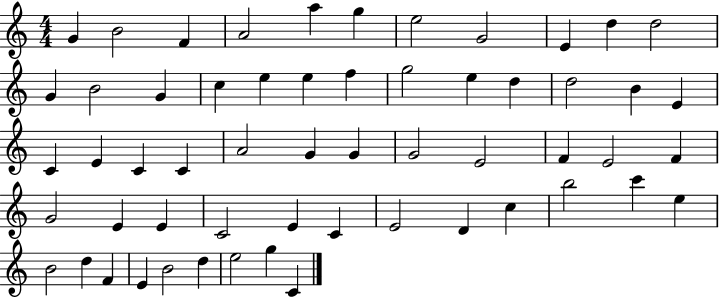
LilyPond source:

{
  \clef treble
  \numericTimeSignature
  \time 4/4
  \key c \major
  g'4 b'2 f'4 | a'2 a''4 g''4 | e''2 g'2 | e'4 d''4 d''2 | \break g'4 b'2 g'4 | c''4 e''4 e''4 f''4 | g''2 e''4 d''4 | d''2 b'4 e'4 | \break c'4 e'4 c'4 c'4 | a'2 g'4 g'4 | g'2 e'2 | f'4 e'2 f'4 | \break g'2 e'4 e'4 | c'2 e'4 c'4 | e'2 d'4 c''4 | b''2 c'''4 e''4 | \break b'2 d''4 f'4 | e'4 b'2 d''4 | e''2 g''4 c'4 | \bar "|."
}